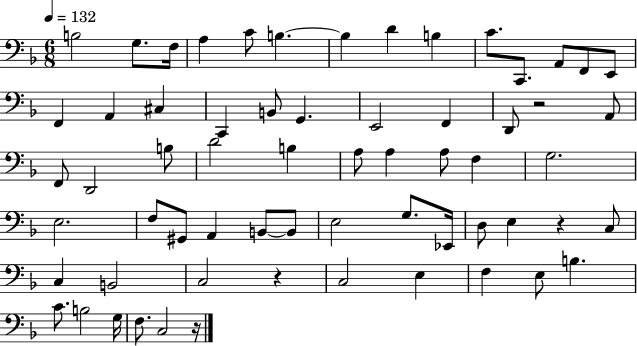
B3/h G3/e. F3/s A3/q C4/e B3/q. B3/q D4/q B3/q C4/e. C2/e. A2/e F2/e E2/e F2/q A2/q C#3/q C2/q B2/e G2/q. E2/h F2/q D2/e R/h A2/e F2/e D2/h B3/e D4/h B3/q A3/e A3/q A3/e F3/q G3/h. E3/h. F3/e G#2/e A2/q B2/e B2/e E3/h G3/e. Eb2/s D3/e E3/q R/q C3/e C3/q B2/h C3/h R/q C3/h E3/q F3/q E3/e B3/q. C4/e. B3/h G3/s F3/e. C3/h R/s